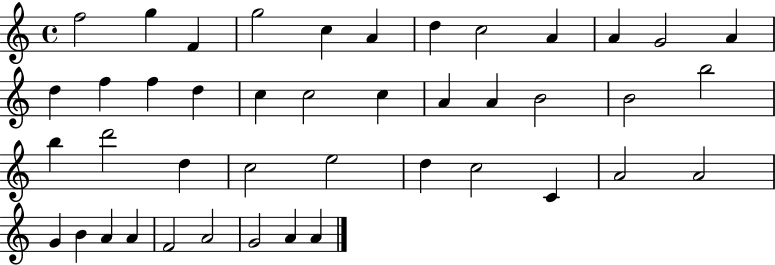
X:1
T:
M:C
L:1/8
K:C
f4 g2 F2 | g4 c2 A2 | d2 c4 A2 | A2 G4 A2 |
d2 f2 f2 d2 | c2 c4 c2 | A2 A2 B4 | B4 b4 |
b2 d'4 d2 | c4 e4 | d2 c4 C2 | A4 A4 |
G2 B2 A2 A2 | F4 A4 | G4 A2 A2 |]